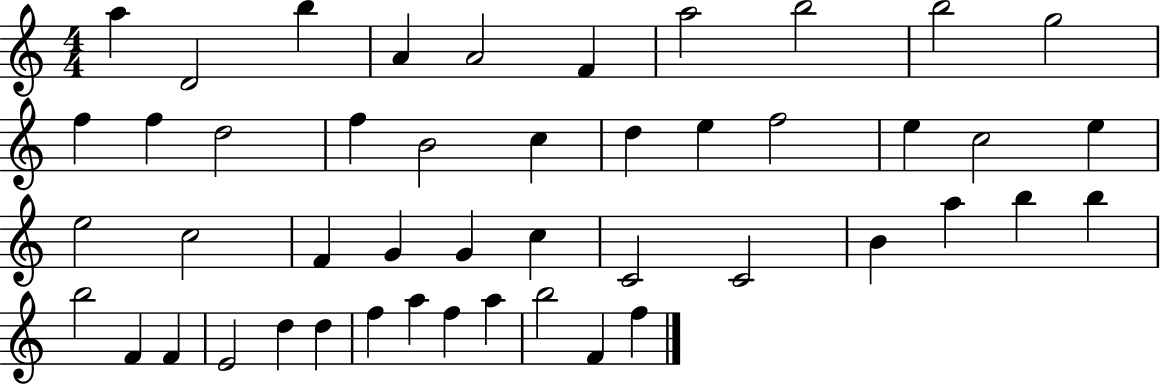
A5/q D4/h B5/q A4/q A4/h F4/q A5/h B5/h B5/h G5/h F5/q F5/q D5/h F5/q B4/h C5/q D5/q E5/q F5/h E5/q C5/h E5/q E5/h C5/h F4/q G4/q G4/q C5/q C4/h C4/h B4/q A5/q B5/q B5/q B5/h F4/q F4/q E4/h D5/q D5/q F5/q A5/q F5/q A5/q B5/h F4/q F5/q